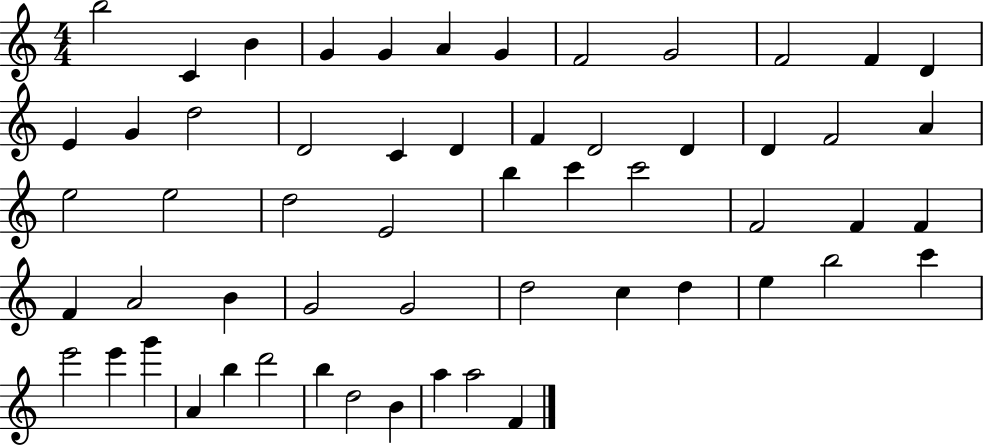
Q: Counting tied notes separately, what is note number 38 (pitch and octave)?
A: G4